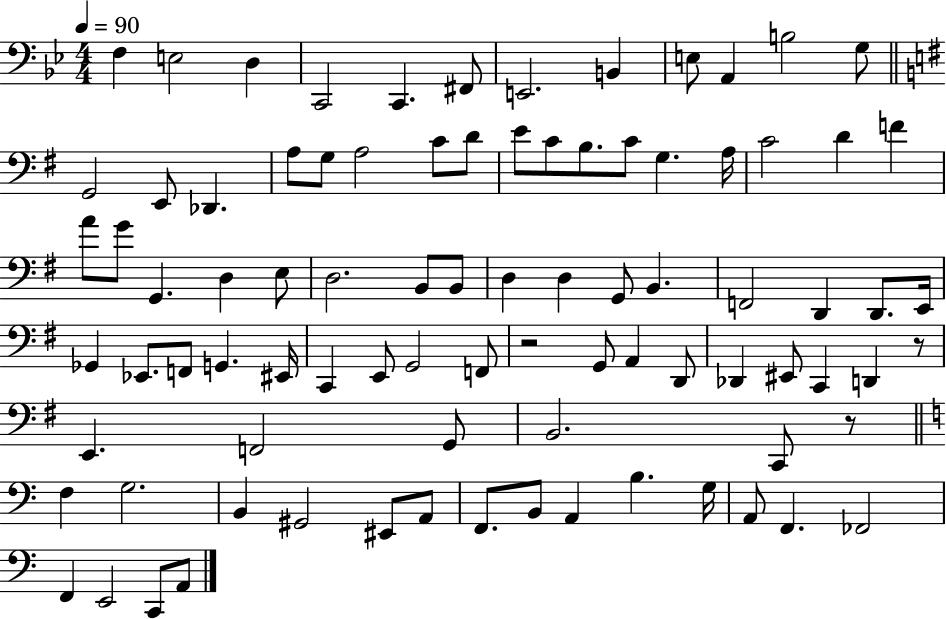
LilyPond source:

{
  \clef bass
  \numericTimeSignature
  \time 4/4
  \key bes \major
  \tempo 4 = 90
  f4 e2 d4 | c,2 c,4. fis,8 | e,2. b,4 | e8 a,4 b2 g8 | \break \bar "||" \break \key e \minor g,2 e,8 des,4. | a8 g8 a2 c'8 d'8 | e'8 c'8 b8. c'8 g4. a16 | c'2 d'4 f'4 | \break a'8 g'8 g,4. d4 e8 | d2. b,8 b,8 | d4 d4 g,8 b,4. | f,2 d,4 d,8. e,16 | \break ges,4 ees,8. f,8 g,4. eis,16 | c,4 e,8 g,2 f,8 | r2 g,8 a,4 d,8 | des,4 eis,8 c,4 d,4 r8 | \break e,4. f,2 g,8 | b,2. c,8 r8 | \bar "||" \break \key a \minor f4 g2. | b,4 gis,2 eis,8 a,8 | f,8. b,8 a,4 b4. g16 | a,8 f,4. fes,2 | \break f,4 e,2 c,8 a,8 | \bar "|."
}